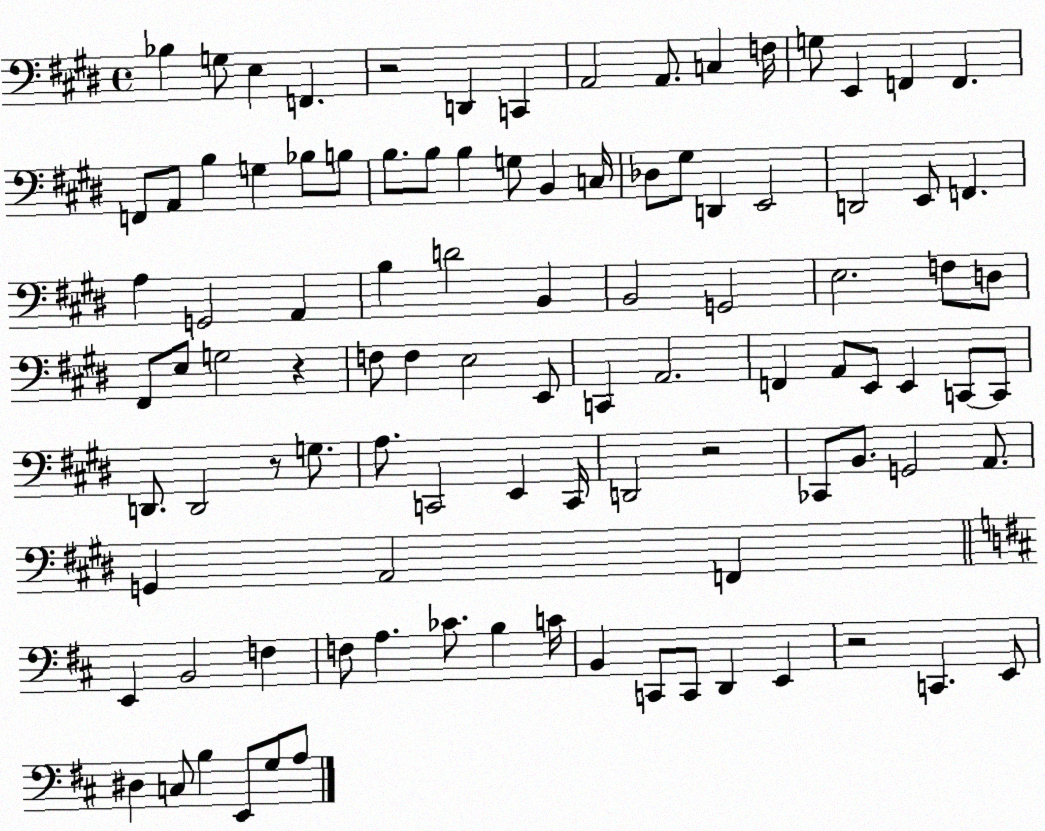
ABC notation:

X:1
T:
M:C
L:1/8
K:E clef=bass
_B,2 =G, E,2 =F,,3 | z4 =D,,2 =C,,2 | A,,4 A,,3/2 =C,2 =F,/2 | =G, E,,2 =F,,2 =F,,3 |
=F,, A,, B,2 =G,2 _B, =B, | B,3/2 B, B,2 =G, B,,2 =C,/2 | _D, G, =D,,2 E,,4 | =D,,4 E,, =F,,3 |
A,2 =G,,4 A,,2 | B,2 =D4 B,,2 | B,,4 =G,,4 | E,6 =F, =D, |
F,, E, =G,4 z2 | =F, =F,2 E,4 E,, | =C,,2 A,,6 | =F,,2 A,, E,, E,,2 =C,,- =C,, |
=D,,3/2 =D,,4 z =G,3/2 | A,3/2 =C,,4 E,,2 =C,,/2 | =D,,4 z4 | _C,, B,,3/2 =G,,4 A,,3/2 |
=G,,2 A,,4 =F,,2 ||
K:D clef=bass
E,,2 B,,4 =F,2 | =F, A,3 _C3/2 B,2 =C/2 | B,,2 =C,, =C,, D,,2 E,,2 | z4 =C,,3 E,, |
^D,2 =C, B,2 E,, G, A, |]